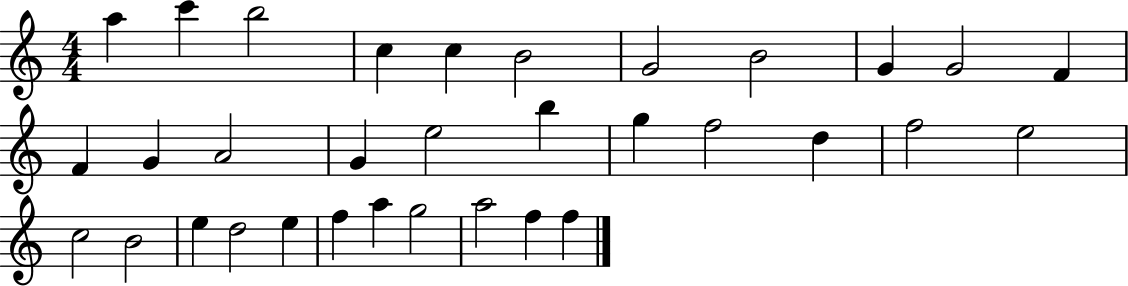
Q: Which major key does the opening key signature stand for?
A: C major